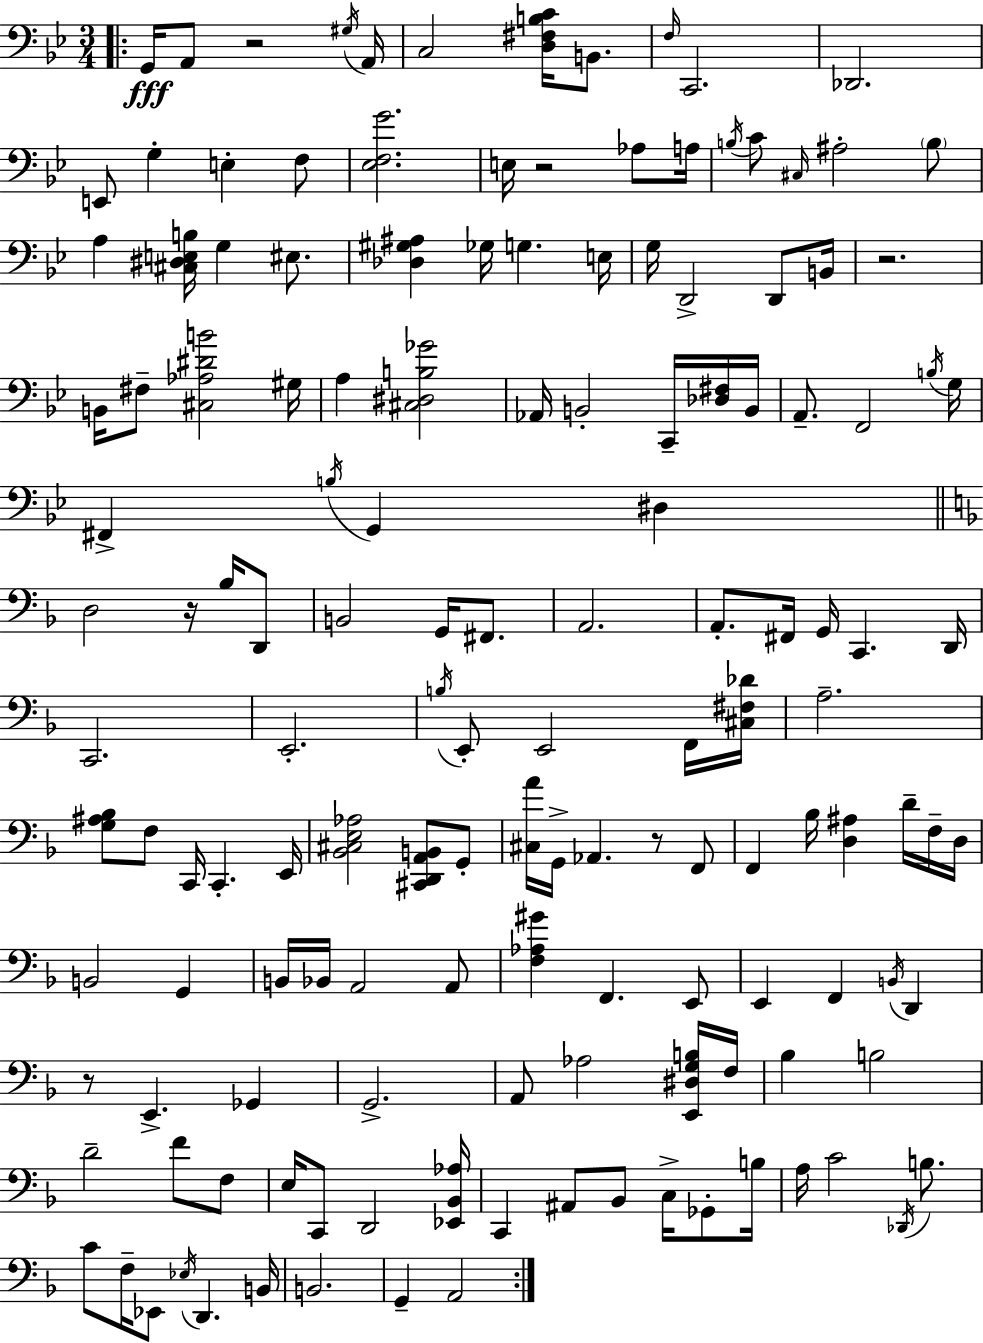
X:1
T:
M:3/4
L:1/8
K:Gm clef=bass
|: !fff!G,,/2 A,, z4 {/^G,/2} A,,/2 | C,4 [D,^F,=B,C]/2 =B,,3/2 | {F,/2} C,,6 | _D,,6 |
=E,, .G,2 .=E,2 F, | [E,F,G]6 | =E,/2 z4 _A, =A,/2 | {/=B,/2} C {^C,/2} .^A,4 =B, |
A,2 [^C,^D,=E,=B,]/2 G,2 ^E,3/2 | [_D,^G,^A,]2 _G,/2 =G,3 =E,/2 | G,/2 !accent!D,,4 D,, =B,,/2 | z6 |
=B,,/2 !tenuto!^F, [^C,_A,^D=B]4 ^G,/2 | A,2 [^C,^D,=B,_G]4 | _A,,/2 .=B,,4 !tenuto!C,,/2 [_D,^F,]/2 =B,,/2 | !tenuto!A,,3/2 F,,4 {/=B,/2} G,/2 |
!accent!^F,,2 {/=B,/2} G,,2 ^D,2 ||
K:F clef=bass
D,4 z/2 B,/2 D,, | =B,,4 G,,/2 ^F,,3/2 | A,,6 | .A,,3/2 ^F,,/2 G,,/2 C,,3 D,,/2 |
C,,6 | .E,,6 | {/=B,/2} .E,, E,,4 F,,/2 [^C,^F,_D]/2 | !tenuto!A,6 |
[G,^A,B,] F, C,,/2 .C,,3 E,,/2 | [B,,^C,E,_A,]4 [^C,,D,,=A,,=B,,] .G,, | [^C,A]/2 !accent!G,,/2 _A,,3 z F,, | F,,2 B,/2 [D,^A,]2 !tenuto!D/2 !tenuto!F,/2 D,/2 |
=B,,4 G,,2 | =B,,/2 _B,,/2 A,,4 A,, | [F,_A,^G]2 F,,3 E,, | E,,2 F,,2 {/=B,,/2} D,,2 |
z !accent!E,,3 _G,,2 | !accent!G,,6 | A,, _A,4 [E,,^D,G,=B,]/2 F,/2 | B,2 =B,4 |
!tenuto!D4 F F, | E,/2 C,, D,,4 [_E,,B,,_A,]/2 | C,,2 ^A,, B,, !accent!C,/2 ._G,, =B,/2 | A,/2 C4 {/_D,,/2} =B,3/2 |
C !tenuto!F,/2 _E,, {/_E,/2} D,,3 =B,,/2 | =B,,6 | !tenuto!G,,2 A,,4 :|